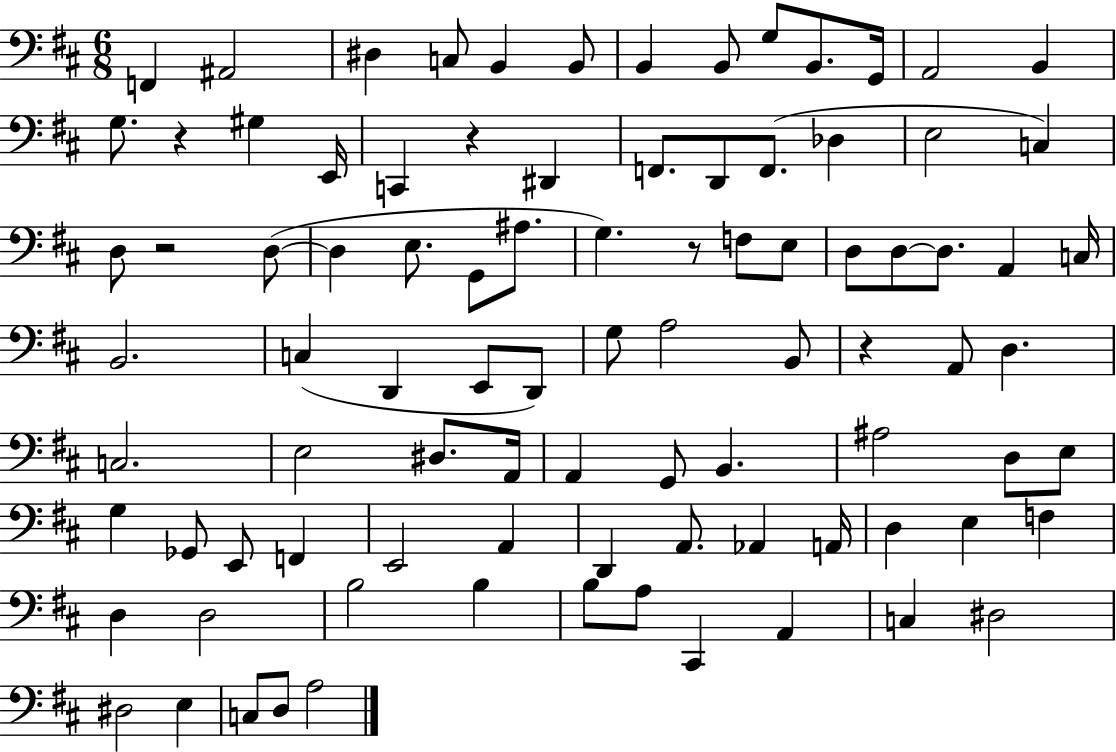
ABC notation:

X:1
T:
M:6/8
L:1/8
K:D clef=bass
=F,,2 ^A,,4 | ^D,2 =C, B,,2 B,, | B,,2 B,, G, B,,3/2 G,,/2 | A,,4 B,,2 |
G,3/2 z2 ^G,2 E,,/2 | =C,,2 z2 ^D,,2 | =F,,3/2 D,, (=F,,3/2 _D,2 | E,4 =C,2) |
D, z4 (D,- | D,2 E,3/2 G,, ^A,3/2 | G,3) z =F, E, | D, D,- D,3/2 A,,2 =C,/2 |
B,,6 | (=C,2 D,,2 E,, D,,) | G, A,4 B,, | z2 A,, D,3 |
=C,6 | E,4 ^D,3/2 A,,/2 | A,,2 G,, B,,3 | ^A,4 D, E, |
G,2 _G,, E,, =F,,2 | E,,4 A,,2 | D,,2 A,,3/2 _A,,2 =A,,/2 | D,2 E,2 =F,2 |
D,2 D,4 | B,4 B,2 | B, A, C,,2 A,,2 | =C,2 ^D,4 |
^D,4 E,2 | =C, D, A,4 |]